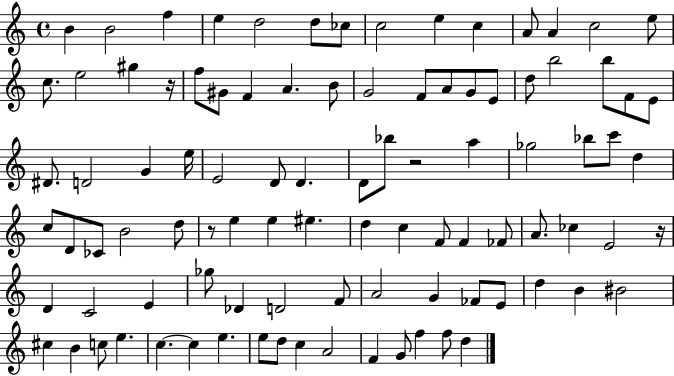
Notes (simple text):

B4/q B4/h F5/q E5/q D5/h D5/e Cb5/e C5/h E5/q C5/q A4/e A4/q C5/h E5/e C5/e. E5/h G#5/q R/s F5/e G#4/e F4/q A4/q. B4/e G4/h F4/e A4/e G4/e E4/e D5/e B5/h B5/e F4/e E4/e D#4/e. D4/h G4/q E5/s E4/h D4/e D4/q. D4/e Bb5/e R/h A5/q Gb5/h Bb5/e C6/e D5/q C5/e D4/e Cb4/e B4/h D5/e R/e E5/q E5/q E#5/q. D5/q C5/q F4/e F4/q Fb4/e A4/e. Cb5/q E4/h R/s D4/q C4/h E4/q Gb5/e Db4/q D4/h F4/e A4/h G4/q Fb4/e E4/e D5/q B4/q B#4/h C#5/q B4/q C5/e E5/q. C5/q. C5/q E5/q. E5/e D5/e C5/q A4/h F4/q G4/e F5/q F5/e D5/q